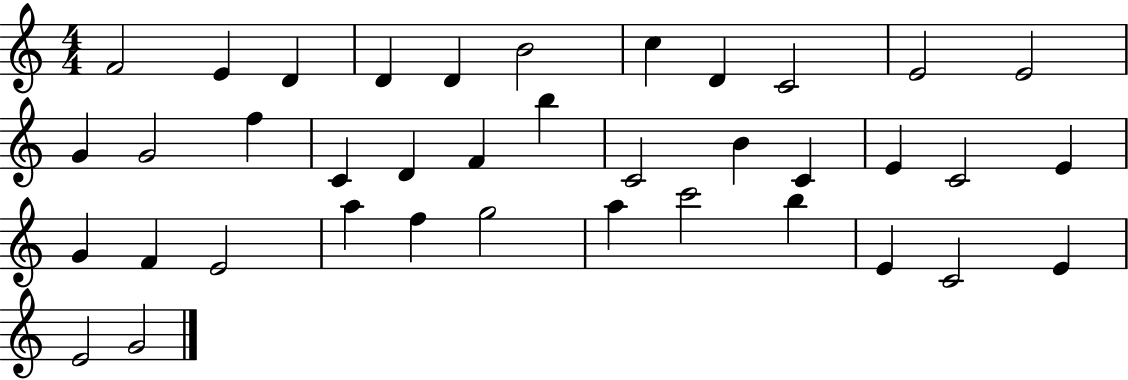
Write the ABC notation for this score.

X:1
T:
M:4/4
L:1/8
K:C
F4 E2 D2 | D2 D2 B4 | c2 D2 C4 | E4 E4 |
G2 G4 f2 | C2 D2 F2 b2 | C4 B2 C2 | E2 C4 E2 |
G2 F2 E4 | a2 f2 g4 | a2 c'4 b2 | E2 C4 E2 |
E4 G4 |]